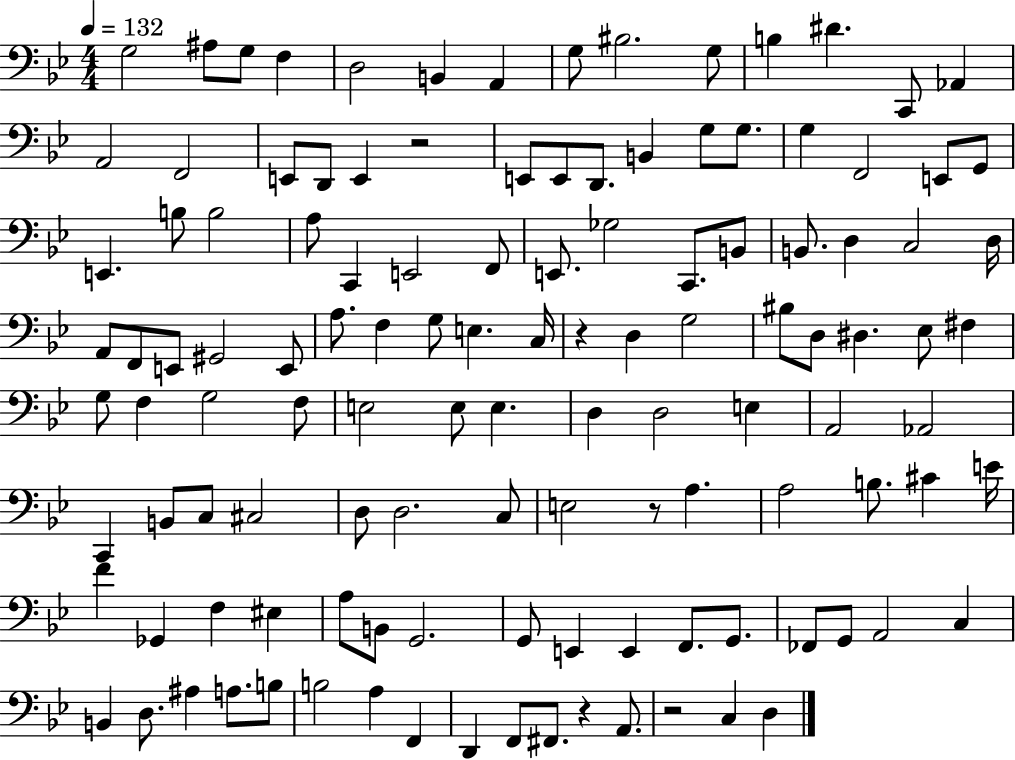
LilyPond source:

{
  \clef bass
  \numericTimeSignature
  \time 4/4
  \key bes \major
  \tempo 4 = 132
  g2 ais8 g8 f4 | d2 b,4 a,4 | g8 bis2. g8 | b4 dis'4. c,8 aes,4 | \break a,2 f,2 | e,8 d,8 e,4 r2 | e,8 e,8 d,8. b,4 g8 g8. | g4 f,2 e,8 g,8 | \break e,4. b8 b2 | a8 c,4 e,2 f,8 | e,8. ges2 c,8. b,8 | b,8. d4 c2 d16 | \break a,8 f,8 e,8 gis,2 e,8 | a8. f4 g8 e4. c16 | r4 d4 g2 | bis8 d8 dis4. ees8 fis4 | \break g8 f4 g2 f8 | e2 e8 e4. | d4 d2 e4 | a,2 aes,2 | \break c,4 b,8 c8 cis2 | d8 d2. c8 | e2 r8 a4. | a2 b8. cis'4 e'16 | \break f'4 ges,4 f4 eis4 | a8 b,8 g,2. | g,8 e,4 e,4 f,8. g,8. | fes,8 g,8 a,2 c4 | \break b,4 d8. ais4 a8. b8 | b2 a4 f,4 | d,4 f,8 fis,8. r4 a,8. | r2 c4 d4 | \break \bar "|."
}